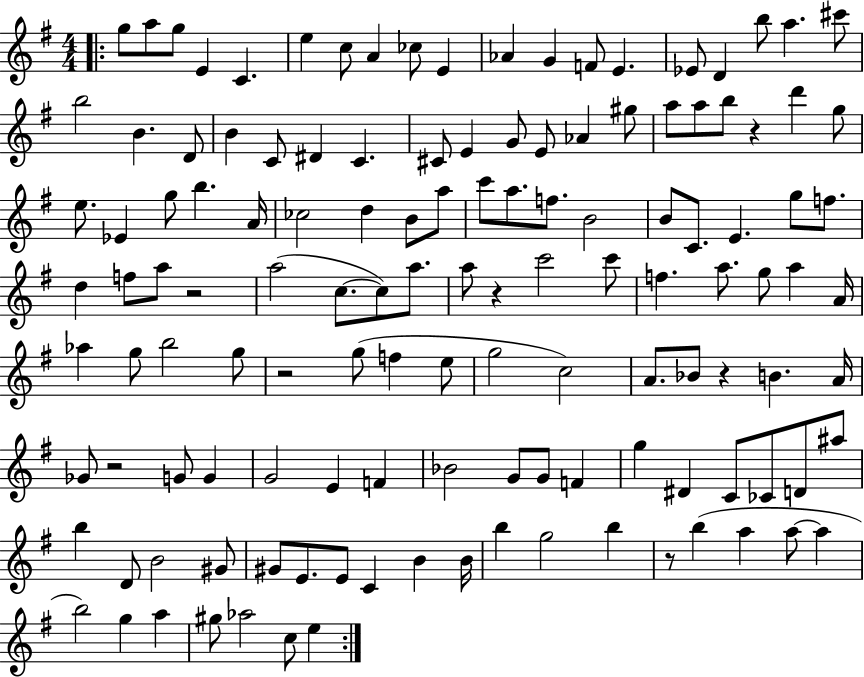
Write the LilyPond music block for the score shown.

{
  \clef treble
  \numericTimeSignature
  \time 4/4
  \key g \major
  \repeat volta 2 { \bar ".|:" g''8 a''8 g''8 e'4 c'4. | e''4 c''8 a'4 ces''8 e'4 | aes'4 g'4 f'8 e'4. | ees'8 d'4 b''8 a''4. cis'''8 | \break b''2 b'4. d'8 | b'4 c'8 dis'4 c'4. | cis'8 e'4 g'8 e'8 aes'4 gis''8 | a''8 a''8 b''8 r4 d'''4 g''8 | \break e''8. ees'4 g''8 b''4. a'16 | ces''2 d''4 b'8 a''8 | c'''8 a''8. f''8. b'2 | b'8 c'8. e'4. g''8 f''8. | \break d''4 f''8 a''8 r2 | a''2( c''8.~ c''8) a''8. | a''8 r4 c'''2 c'''8 | f''4. a''8. g''8 a''4 a'16 | \break aes''4 g''8 b''2 g''8 | r2 g''8( f''4 e''8 | g''2 c''2) | a'8. bes'8 r4 b'4. a'16 | \break ges'8 r2 g'8 g'4 | g'2 e'4 f'4 | bes'2 g'8 g'8 f'4 | g''4 dis'4 c'8 ces'8 d'8 ais''8 | \break b''4 d'8 b'2 gis'8 | gis'8 e'8. e'8 c'4 b'4 b'16 | b''4 g''2 b''4 | r8 b''4( a''4 a''8~ a''4 | \break b''2) g''4 a''4 | gis''8 aes''2 c''8 e''4 | }
}